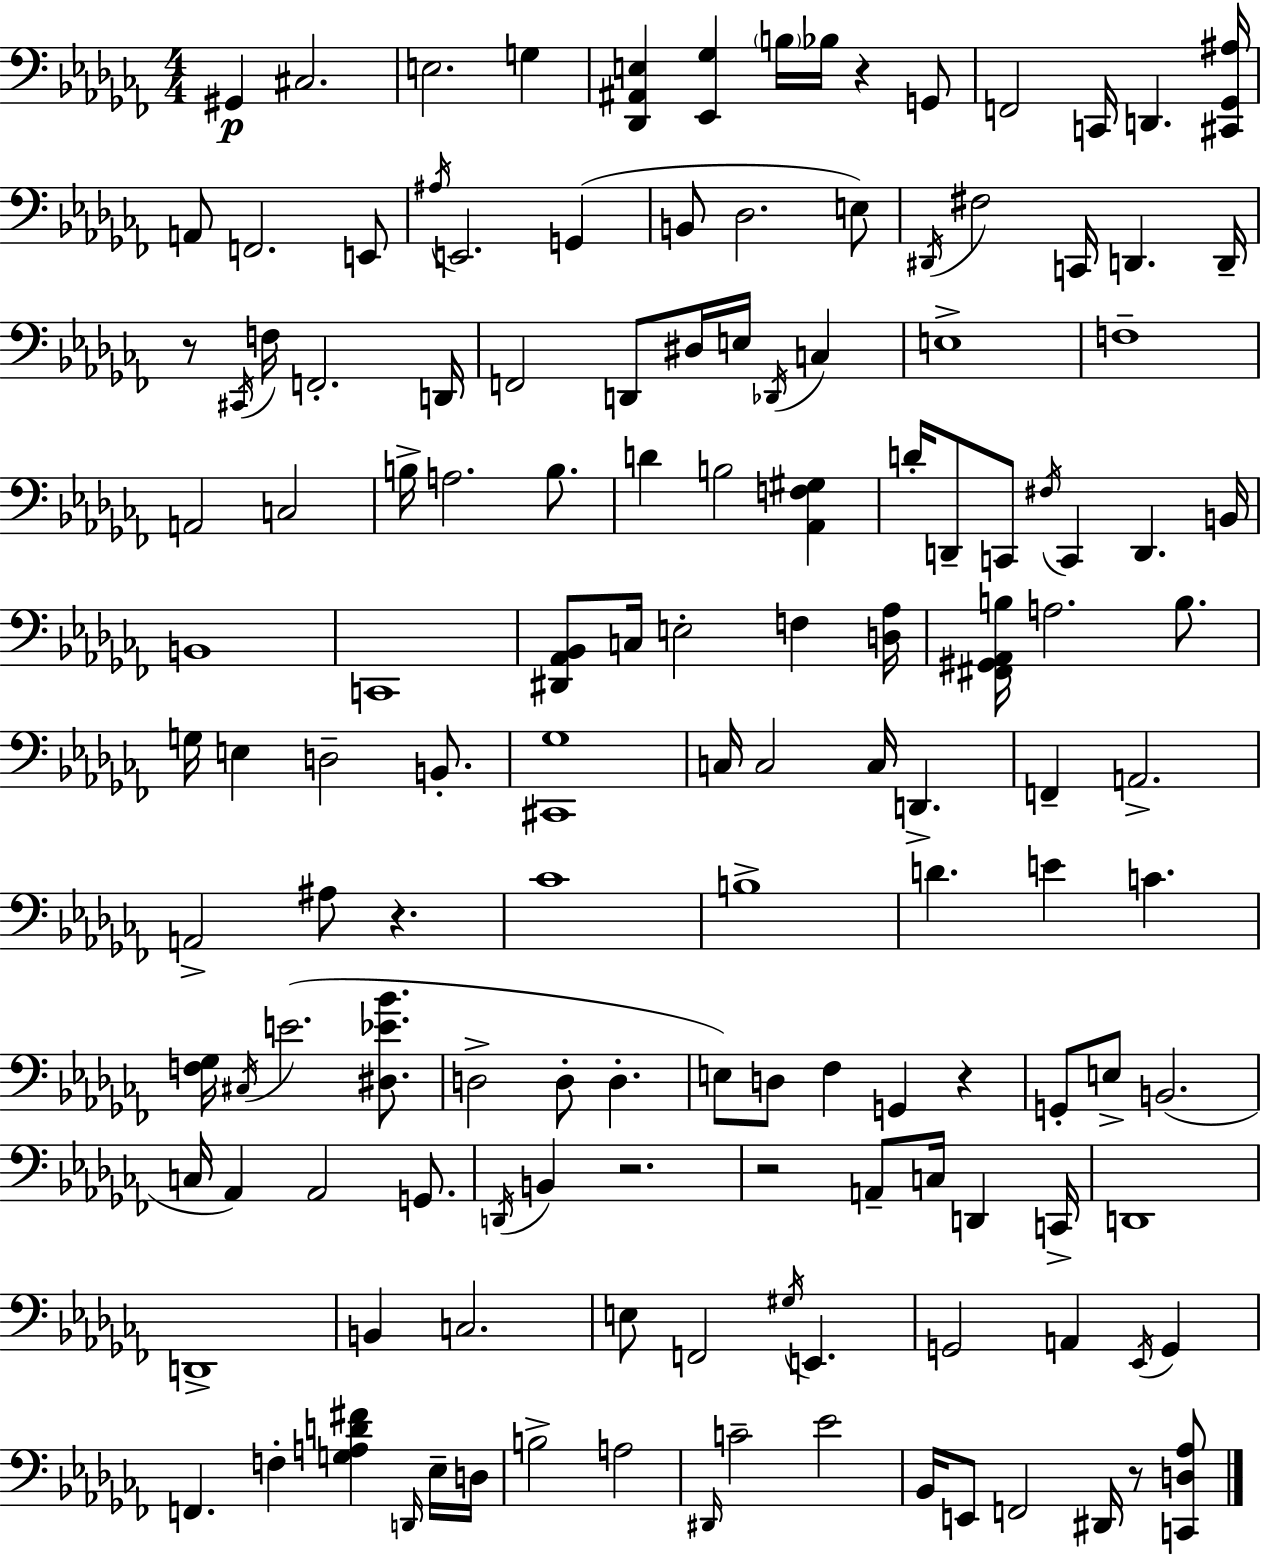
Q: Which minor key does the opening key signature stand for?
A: Ab minor